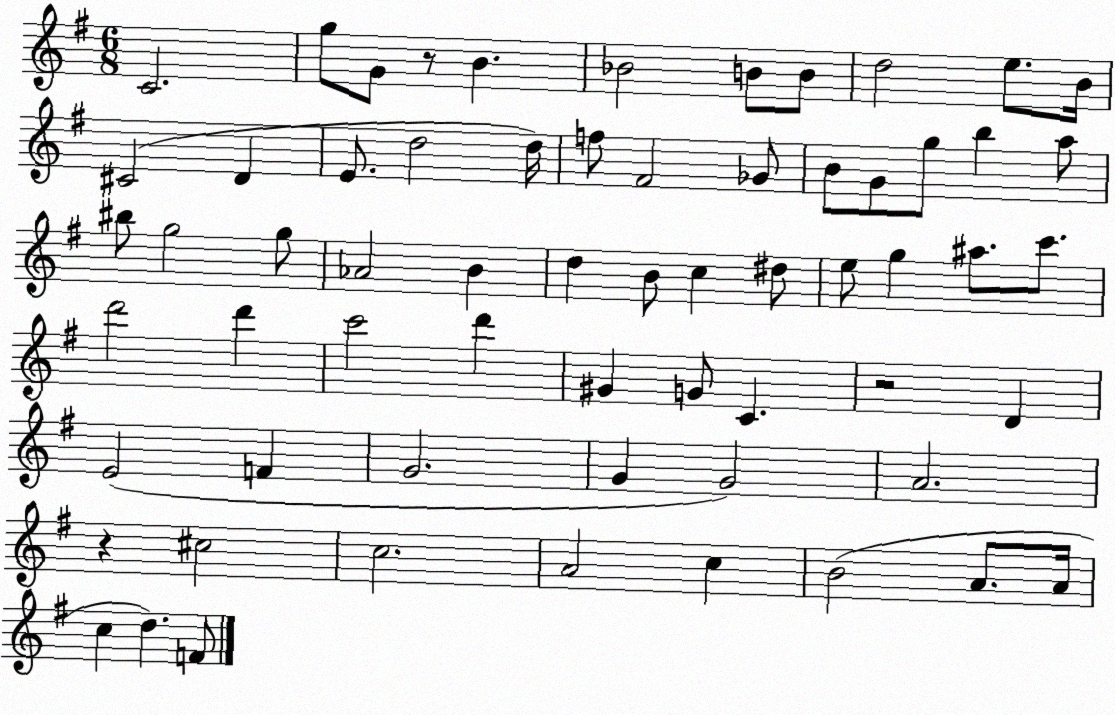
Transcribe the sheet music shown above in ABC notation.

X:1
T:
M:6/8
L:1/8
K:G
C6 | g G z B3 | _B4 =B =B | d4 e3/2 B/2 |
(^C4 D2 | E3/2 d4 d/2) | =f ^F4 _G | B G g b2 a |
^b g4 g | _A4 B2 | d2 B c2 ^d | e g2 ^a3/2 c'3/2 |
d'4 d'2 | c'4 d'2 | ^G2 =G C3 | z4 D2 |
(E4 =F2 | G6 | G2 G4) | A6 |
z2 ^c4 | c6 | A4 c2 | (B4 A3/2 A/2 |
c2 d3) =F |]